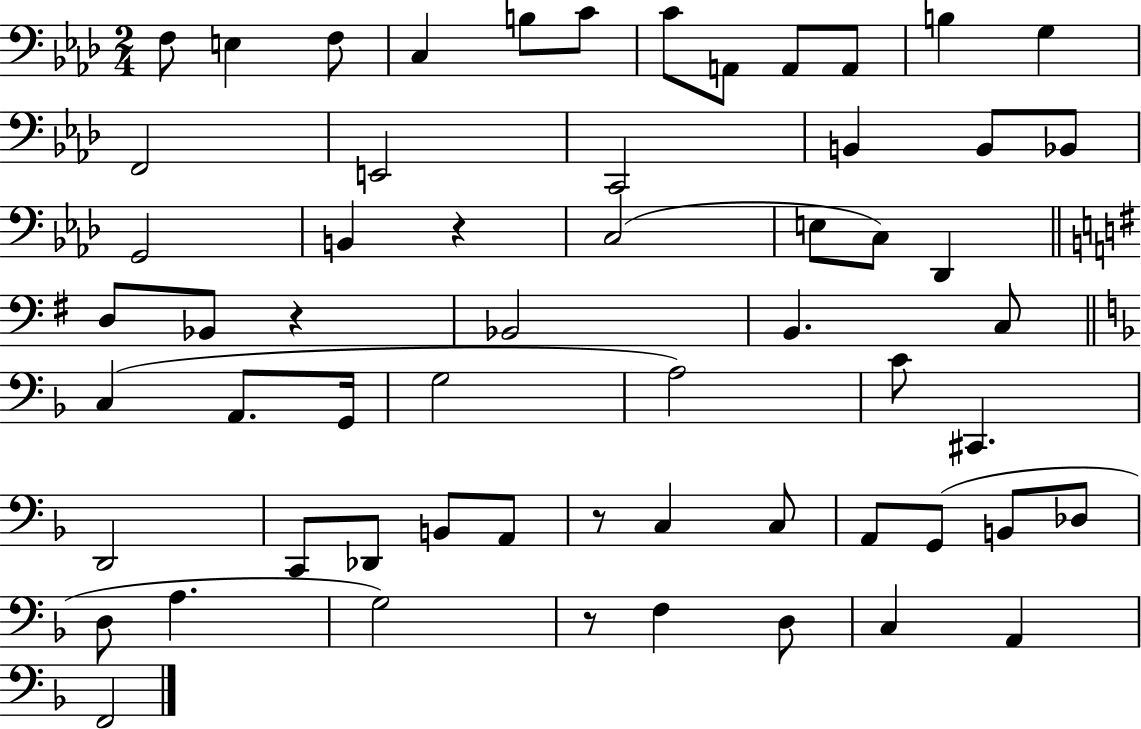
F3/e E3/q F3/e C3/q B3/e C4/e C4/e A2/e A2/e A2/e B3/q G3/q F2/h E2/h C2/h B2/q B2/e Bb2/e G2/h B2/q R/q C3/h E3/e C3/e Db2/q D3/e Bb2/e R/q Bb2/h B2/q. C3/e C3/q A2/e. G2/s G3/h A3/h C4/e C#2/q. D2/h C2/e Db2/e B2/e A2/e R/e C3/q C3/e A2/e G2/e B2/e Db3/e D3/e A3/q. G3/h R/e F3/q D3/e C3/q A2/q F2/h